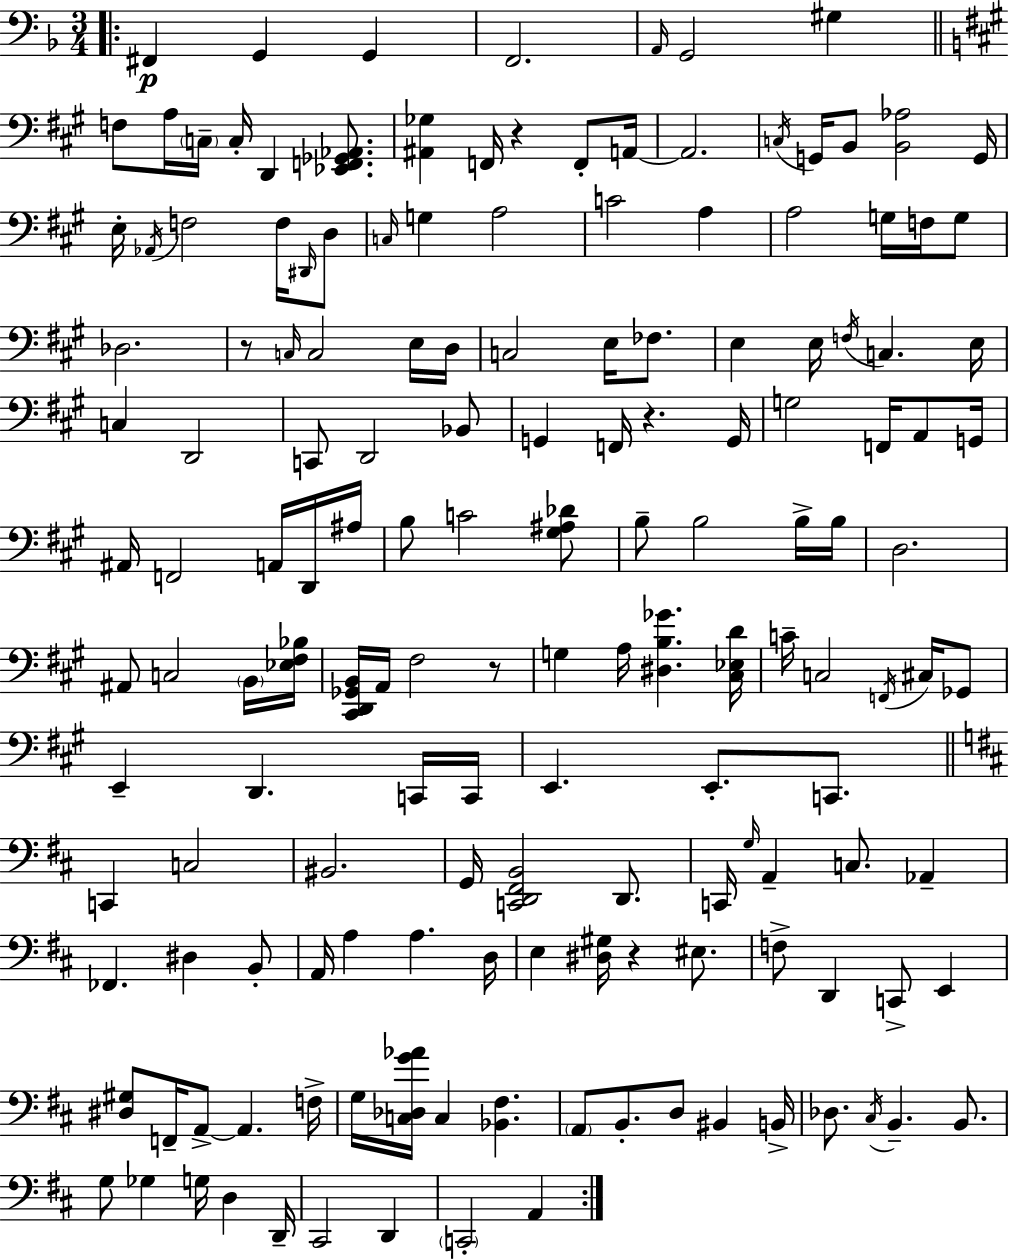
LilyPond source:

{
  \clef bass
  \numericTimeSignature
  \time 3/4
  \key d \minor
  \repeat volta 2 { \bar ".|:" fis,4\p g,4 g,4 | f,2. | \grace { a,16 } g,2 gis4 | \bar "||" \break \key a \major f8 a16 \parenthesize c16-- c16-. d,4 <ees, f, ges, aes,>8. | <ais, ges>4 f,16 r4 f,8-. a,16~ | a,2. | \acciaccatura { c16 } g,16 b,8 <b, aes>2 g,16 | \break e16-. \acciaccatura { aes,16 } f2 f16 \grace { dis,16 } d8 | \grace { c16 } g4 a2 | c'2 a4 | a2 g16 f16 g8 | \break des2. | r8 \grace { c16 } c2 e16 d16 | c2 e16 fes8. | e4 e16 \acciaccatura { f16 } c4. e16 | \break c4 d,2 | c,8 d,2 bes,8 | g,4 f,16 r4. g,16 | g2 f,16 a,8 g,16 | \break ais,16 f,2 a,16 d,16 ais16 | b8 c'2 <gis ais des'>8 | b8-- b2 b16-> b16 | d2. | \break ais,8 c2 \parenthesize b,16 <ees fis bes>16 | <cis, d, ges, b,>16 a,16 fis2 r8 | g4 a16 <dis b ges'>4. <cis ees d'>16 | c'16-- c2 \acciaccatura { f,16 } cis16 ges,8 | \break e,4-- d,4. c,16 c,16 | e,4. e,8.-. c,8. | \bar "||" \break \key d \major c,4 c2 | bis,2. | g,16 <c, d, fis, b,>2 d,8. | c,16 \grace { g16 } a,4-- c8. aes,4-- | \break fes,4. dis4 b,8-. | a,16 a4 a4. d16 | e4 <dis gis>16 r4 eis8. | f8-> d,4 c,8-> e,4 | \break <dis gis>8 f,16-- a,8->~ a,4. f16-> | g16 <c des g' aes'>16 c4 <bes, fis>4. | \parenthesize a,8 b,8.-. d8 bis,4 b,16-> | des8. \acciaccatura { cis16 } b,4.-- b,8. | \break g8 ges4 g16 d4 d,16-- | cis,2 d,4 | \parenthesize c,2-. a,4 | }
}